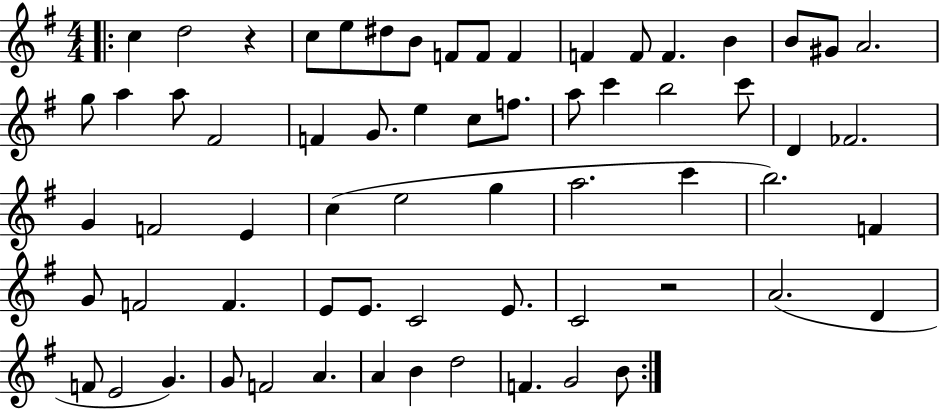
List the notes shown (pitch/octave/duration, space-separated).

C5/q D5/h R/q C5/e E5/e D#5/e B4/e F4/e F4/e F4/q F4/q F4/e F4/q. B4/q B4/e G#4/e A4/h. G5/e A5/q A5/e F#4/h F4/q G4/e. E5/q C5/e F5/e. A5/e C6/q B5/h C6/e D4/q Fb4/h. G4/q F4/h E4/q C5/q E5/h G5/q A5/h. C6/q B5/h. F4/q G4/e F4/h F4/q. E4/e E4/e. C4/h E4/e. C4/h R/h A4/h. D4/q F4/e E4/h G4/q. G4/e F4/h A4/q. A4/q B4/q D5/h F4/q. G4/h B4/e